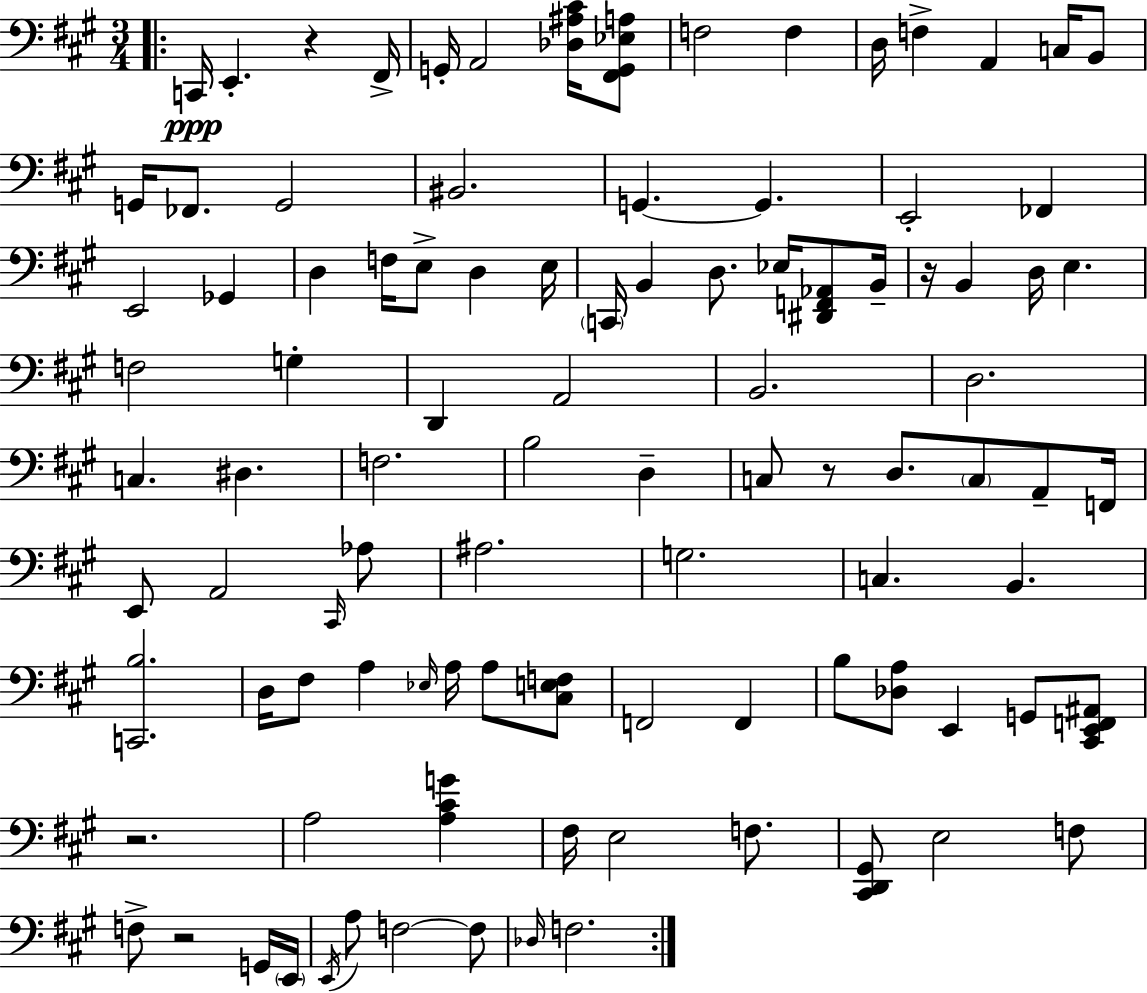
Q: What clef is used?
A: bass